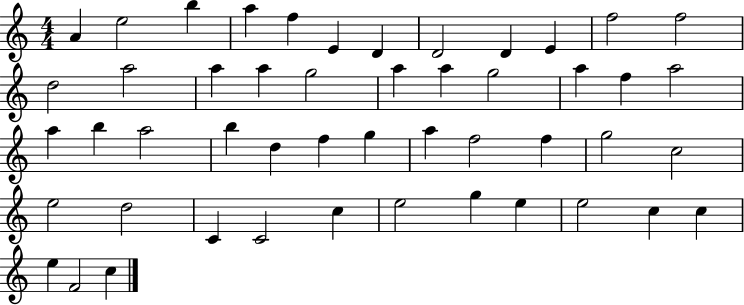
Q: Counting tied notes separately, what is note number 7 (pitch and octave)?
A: D4